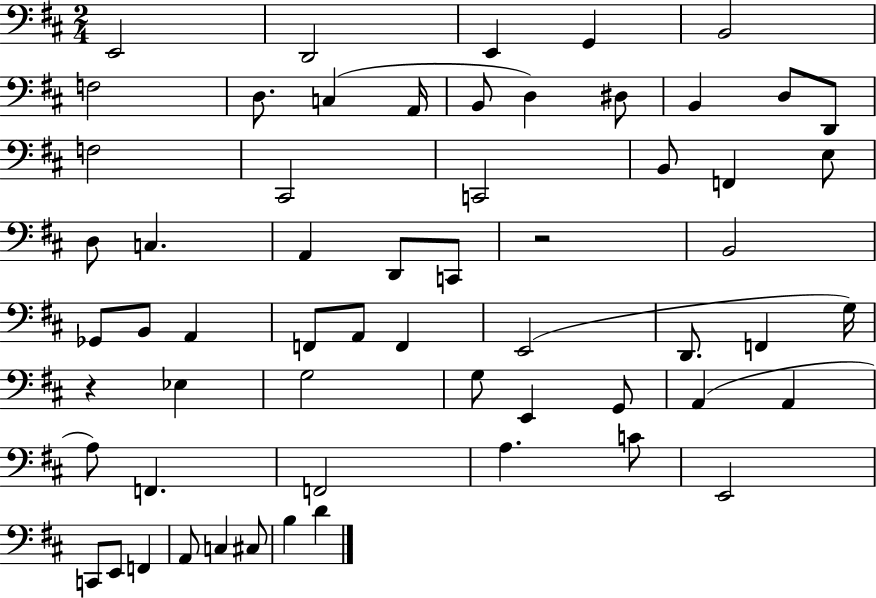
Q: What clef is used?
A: bass